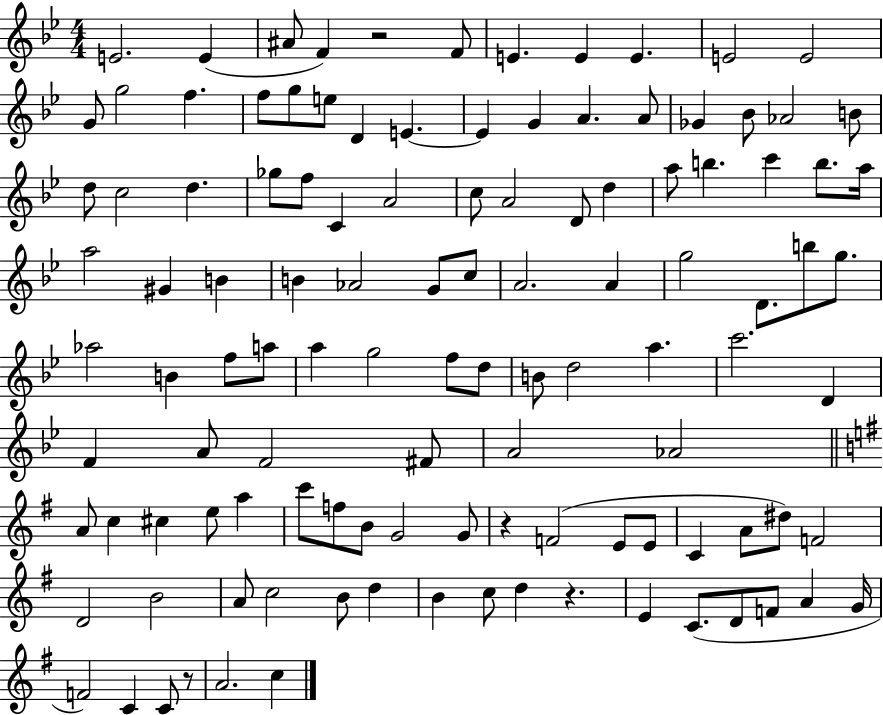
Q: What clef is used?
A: treble